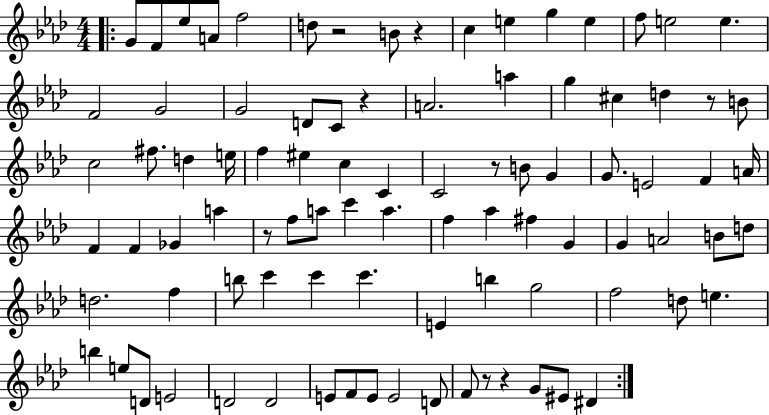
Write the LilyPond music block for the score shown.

{
  \clef treble
  \numericTimeSignature
  \time 4/4
  \key aes \major
  \repeat volta 2 { \bar ".|:" g'8 f'8 ees''8 a'8 f''2 | d''8 r2 b'8 r4 | c''4 e''4 g''4 e''4 | f''8 e''2 e''4. | \break f'2 g'2 | g'2 d'8 c'8 r4 | a'2. a''4 | g''4 cis''4 d''4 r8 b'8 | \break c''2 fis''8. d''4 e''16 | f''4 eis''4 c''4 c'4 | c'2 r8 b'8 g'4 | g'8. e'2 f'4 a'16 | \break f'4 f'4 ges'4 a''4 | r8 f''8 a''8 c'''4 a''4. | f''4 aes''4 fis''4 g'4 | g'4 a'2 b'8 d''8 | \break d''2. f''4 | b''8 c'''4 c'''4 c'''4. | e'4 b''4 g''2 | f''2 d''8 e''4. | \break b''4 e''8 d'8 e'2 | d'2 d'2 | e'8 f'8 e'8 e'2 d'8 | f'8 r8 r4 g'8 eis'8 dis'4 | \break }
}